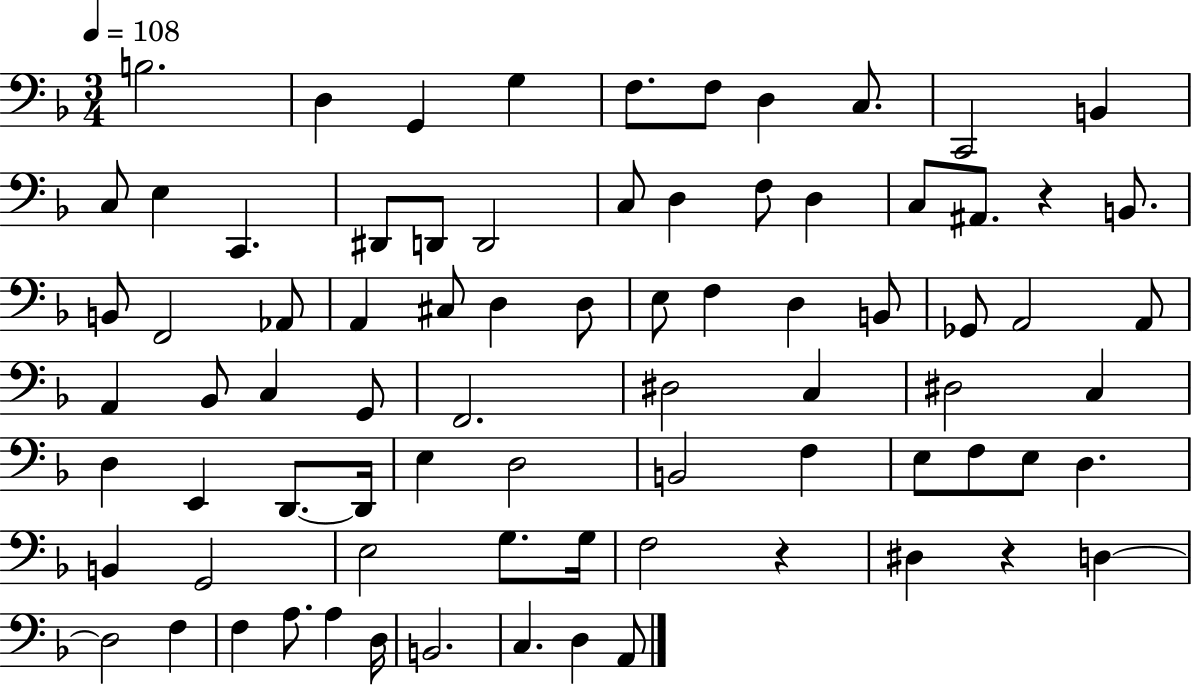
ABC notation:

X:1
T:
M:3/4
L:1/8
Q:1/4=108
K:F clef=bass
=B,6 | D,2 G,,2 G,2 | F,3/2 F, D,2 C,3/2 | C,,4 =B,,2 |
C, E,2 C,,3 | ^D,, =D,, =D,,4 | C, D,2 F, D,2 | C, ^A,,3/2 z2 =B,,3/2 |
=B,, F,,4 _A,, | A,,2 ^C, D,2 D, | E, F,2 D,2 =B,, | _G,, A,,4 A,, |
A,,2 B,, C,2 G,, | F,,6 | ^D,4 C,2 | ^D,4 C,2 |
D,2 E,,2 D,,3/2- D,,/2 | E,2 D,4 | =B,,4 F,2 | E, F, E, D,3 |
=B,,2 G,,4 | E,4 G,3/2 G,/2 | F,4 z2 | ^D,2 z2 =D,2- |
D,4 F,2 | F,2 A,3/2 A,2 D,/2 | =B,,6 | C,3 D,2 A,, |]